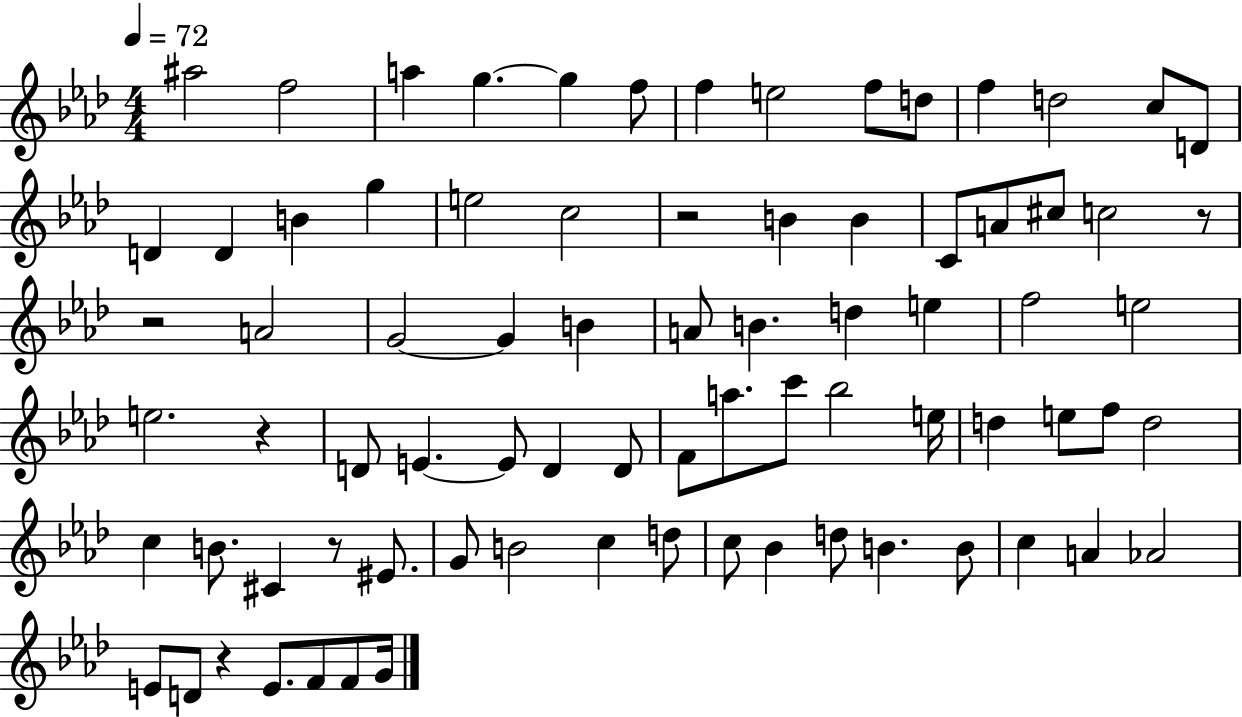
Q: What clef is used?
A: treble